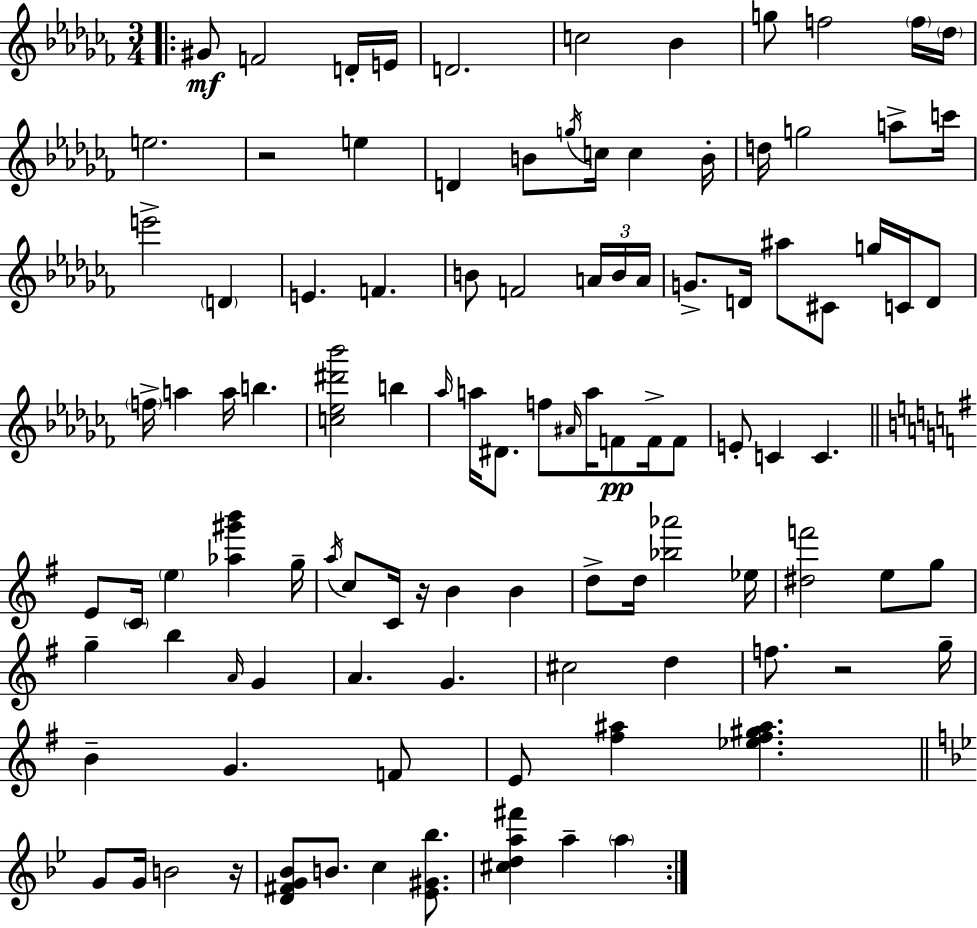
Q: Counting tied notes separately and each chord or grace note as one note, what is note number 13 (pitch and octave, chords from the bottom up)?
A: E5